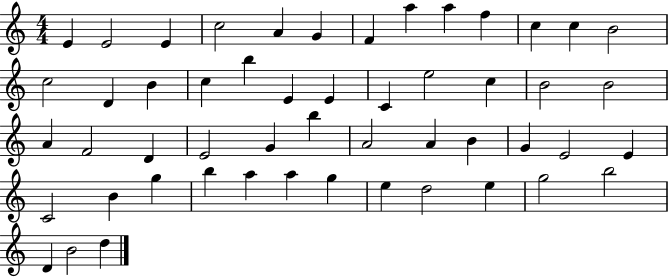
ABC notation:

X:1
T:
M:4/4
L:1/8
K:C
E2 E4 E2 | c4 A2 G2 | F2 a2 a2 f2 | c2 c2 B4 |
c4 D2 B2 | c2 b2 E2 E2 | C2 e4 c2 | B4 B4 |
A2 F4 D2 | E4 G2 b2 | A4 A2 B2 | G2 E4 E2 |
C4 B2 g2 | b2 a2 a2 g2 | e2 d4 e2 | g4 b4 |
D2 B4 d2 |]